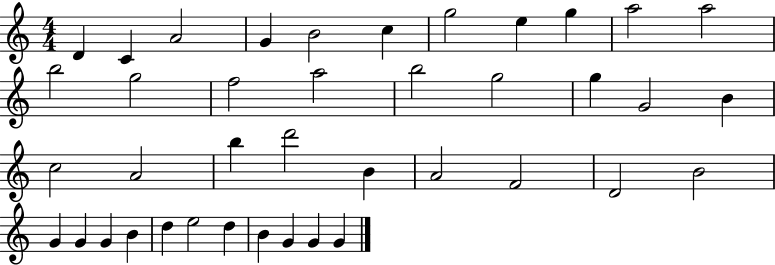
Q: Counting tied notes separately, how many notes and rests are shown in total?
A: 40